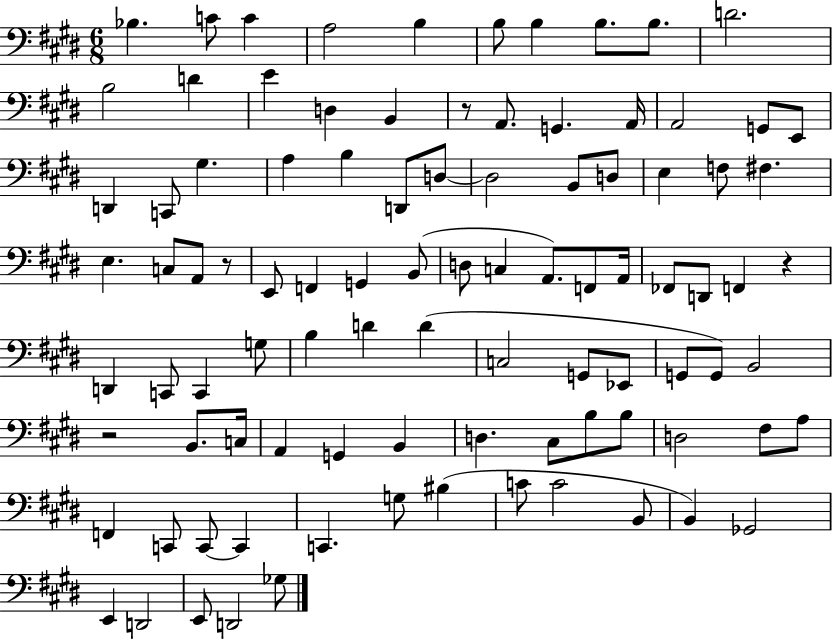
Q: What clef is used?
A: bass